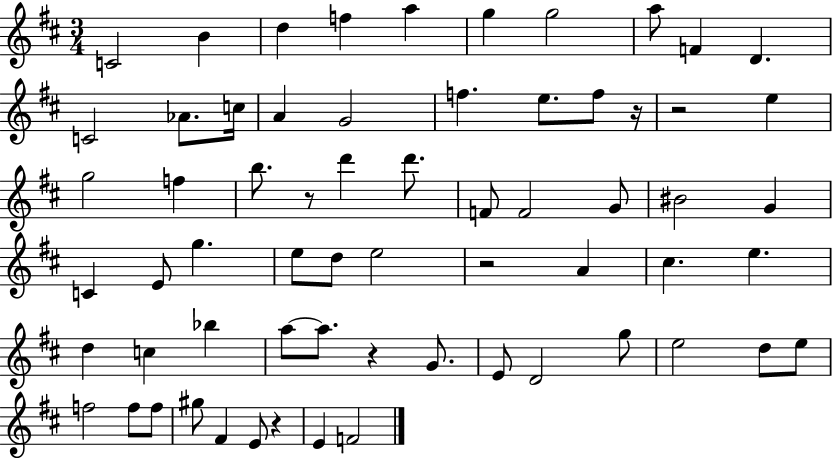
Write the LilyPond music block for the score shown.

{
  \clef treble
  \numericTimeSignature
  \time 3/4
  \key d \major
  c'2 b'4 | d''4 f''4 a''4 | g''4 g''2 | a''8 f'4 d'4. | \break c'2 aes'8. c''16 | a'4 g'2 | f''4. e''8. f''8 r16 | r2 e''4 | \break g''2 f''4 | b''8. r8 d'''4 d'''8. | f'8 f'2 g'8 | bis'2 g'4 | \break c'4 e'8 g''4. | e''8 d''8 e''2 | r2 a'4 | cis''4. e''4. | \break d''4 c''4 bes''4 | a''8~ a''8. r4 g'8. | e'8 d'2 g''8 | e''2 d''8 e''8 | \break f''2 f''8 f''8 | gis''8 fis'4 e'8 r4 | e'4 f'2 | \bar "|."
}